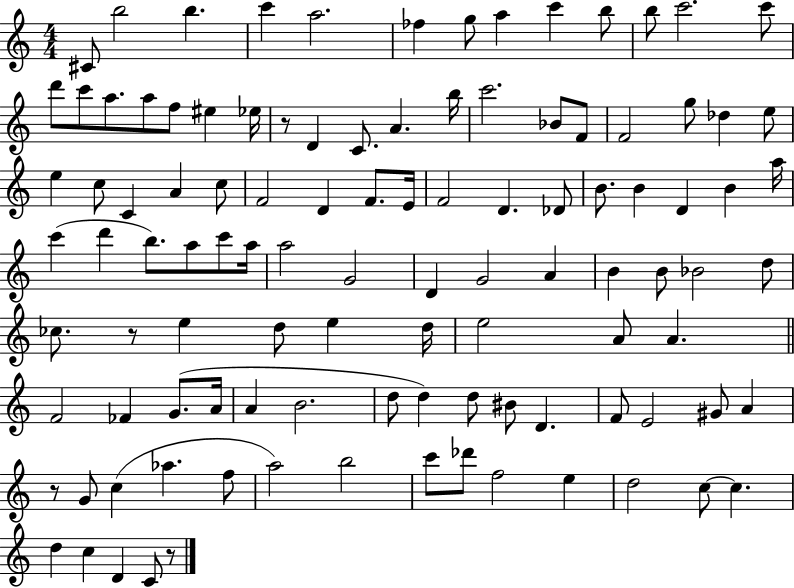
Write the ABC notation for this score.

X:1
T:
M:4/4
L:1/8
K:C
^C b4 b3 | c'2 a6 | _f2 g a2 c'2 b | b c'6 c' |
d' c' a3/2 a f ^e2 _e/2 | z D2 C3/2 A3 b/2 | c'6 _B F | F4 g _d2 e |
e2 c C2 A2 c | F4 D2 F3/2 E/2 | F4 D3 _D | B3/2 B2 D2 B2 a/2 |
(c'2 d'2 b3/2) a c' a/2 | a4 G4 | D2 G4 A2 | B2 B _B4 d |
_c3/2 z e2 d e2 d/2 | e4 A A3 ||
K:C
F4 _F2 (G3/2 A/2 | A2 B6 | d d2) d ^B D3 | F E4 ^G A2 |
z G (c2 _a3 f | a4) b4 | c' _d' f4 e2 | d4 c- c3 |
d2 c2 D2 C z |]